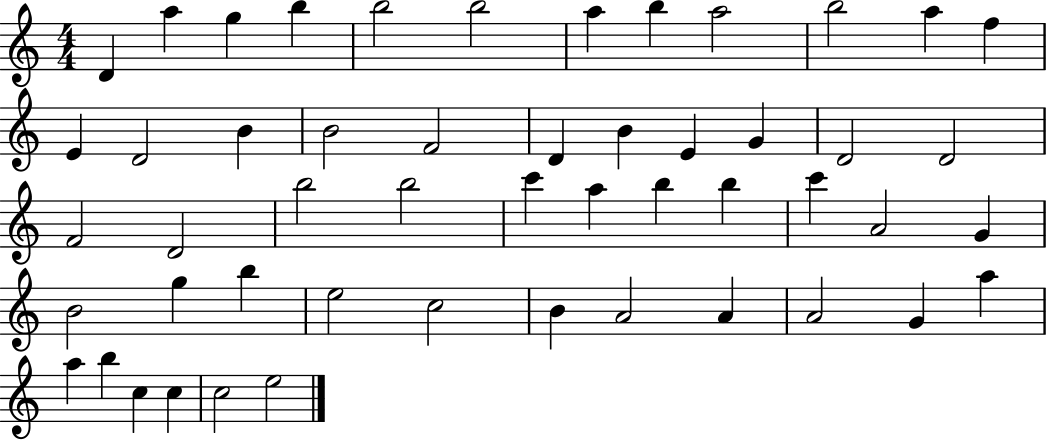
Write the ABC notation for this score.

X:1
T:
M:4/4
L:1/8
K:C
D2 a2 g2 b2 | b4 b4 | a2 b2 a4 | b4 a2 f2 |
E2 D4 B2 | B4 F4 | D2 B2 E2 G2 | D4 D4 |
F4 D4 | b4 b4 | c'2 a2 b2 b2 | c'2 A4 G2 |
B4 g2 b2 | e4 c4 | B2 A4 A2 | A4 G2 a2 |
a2 b2 c2 c2 | c4 e4 |]